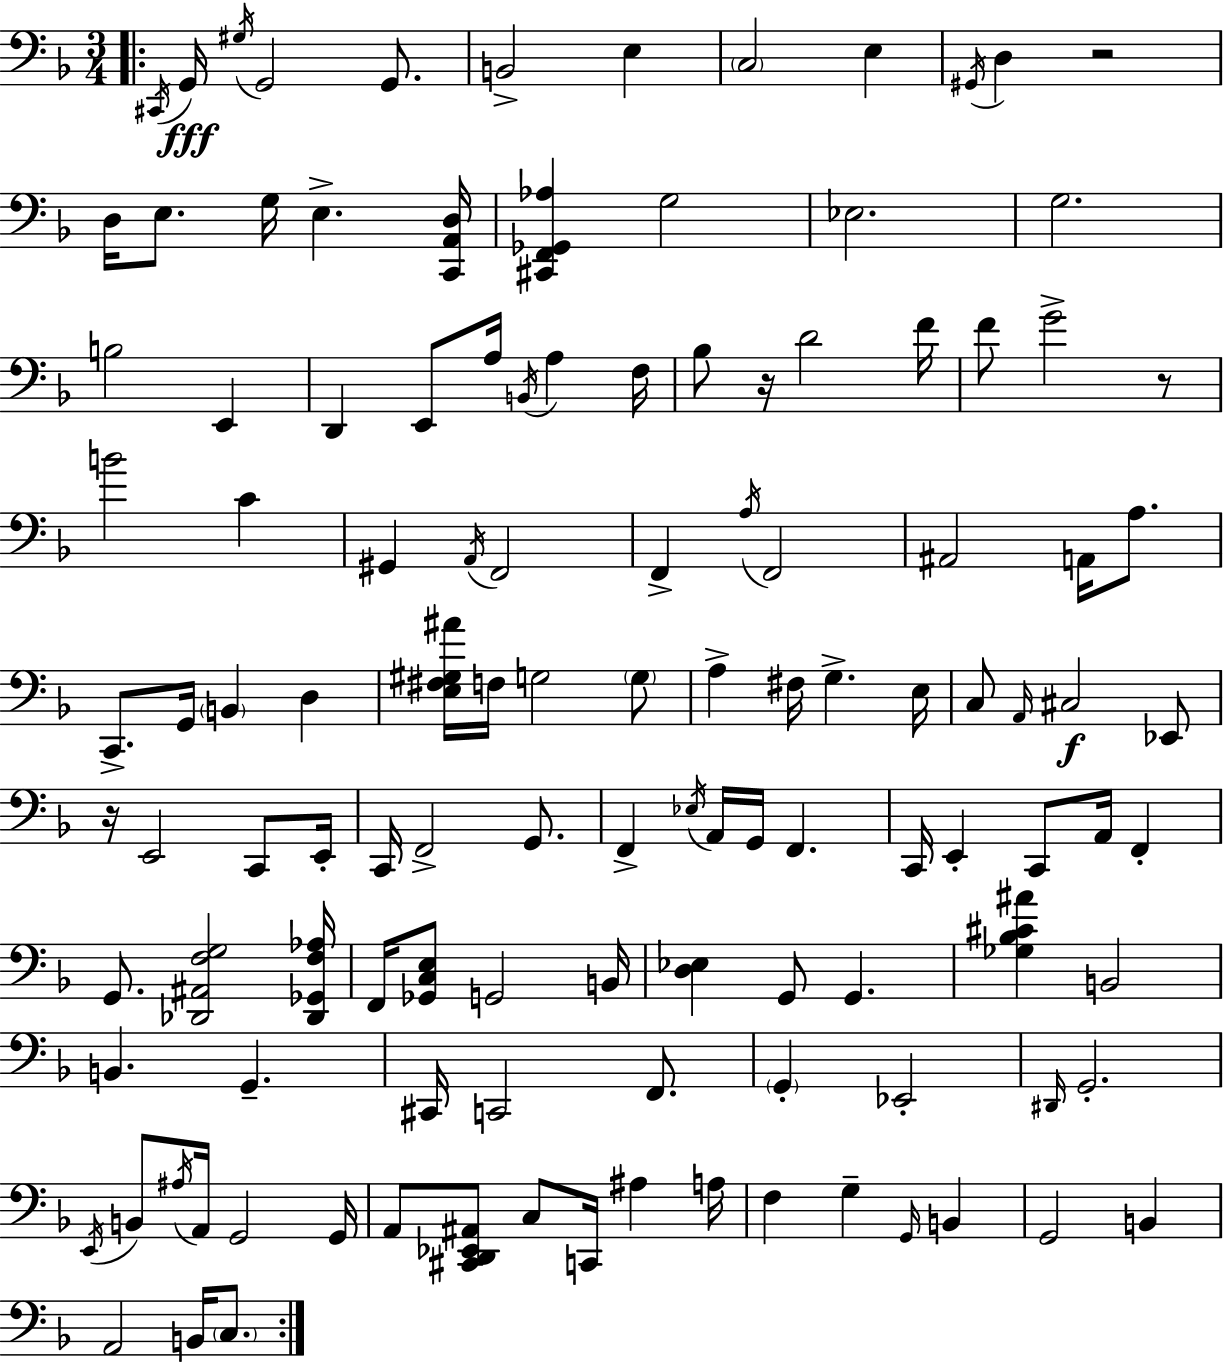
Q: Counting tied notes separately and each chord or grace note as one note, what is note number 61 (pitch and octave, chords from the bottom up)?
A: E2